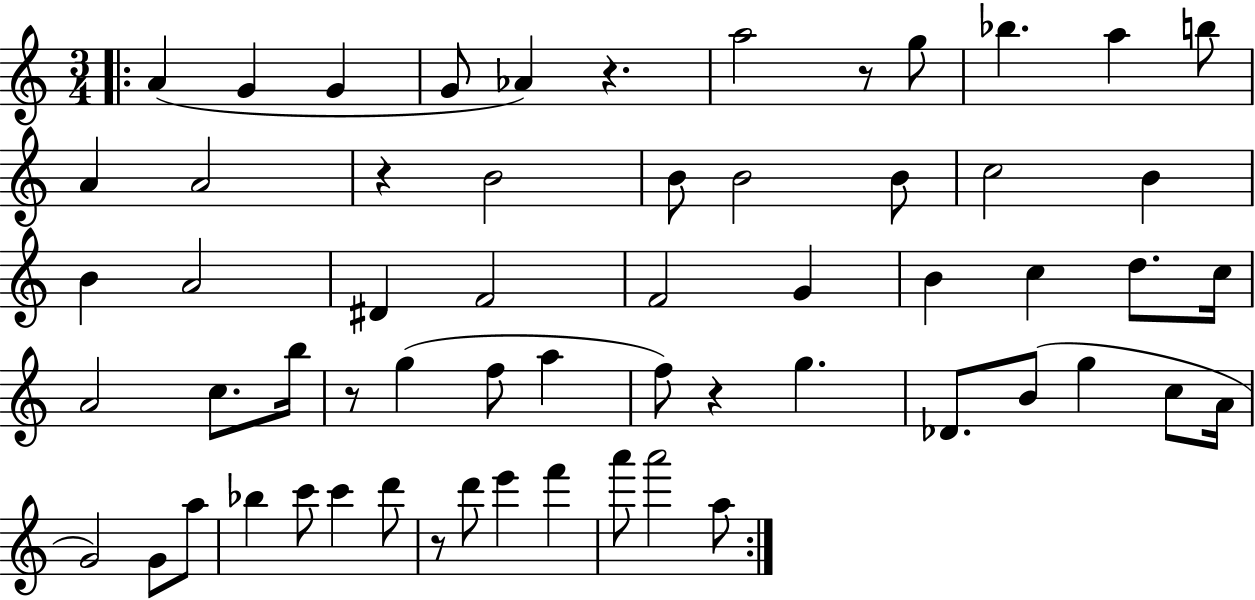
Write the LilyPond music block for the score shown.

{
  \clef treble
  \numericTimeSignature
  \time 3/4
  \key c \major
  \repeat volta 2 { \bar ".|:" a'4( g'4 g'4 | g'8 aes'4) r4. | a''2 r8 g''8 | bes''4. a''4 b''8 | \break a'4 a'2 | r4 b'2 | b'8 b'2 b'8 | c''2 b'4 | \break b'4 a'2 | dis'4 f'2 | f'2 g'4 | b'4 c''4 d''8. c''16 | \break a'2 c''8. b''16 | r8 g''4( f''8 a''4 | f''8) r4 g''4. | des'8. b'8( g''4 c''8 a'16 | \break g'2) g'8 a''8 | bes''4 c'''8 c'''4 d'''8 | r8 d'''8 e'''4 f'''4 | a'''8 a'''2 a''8 | \break }
}